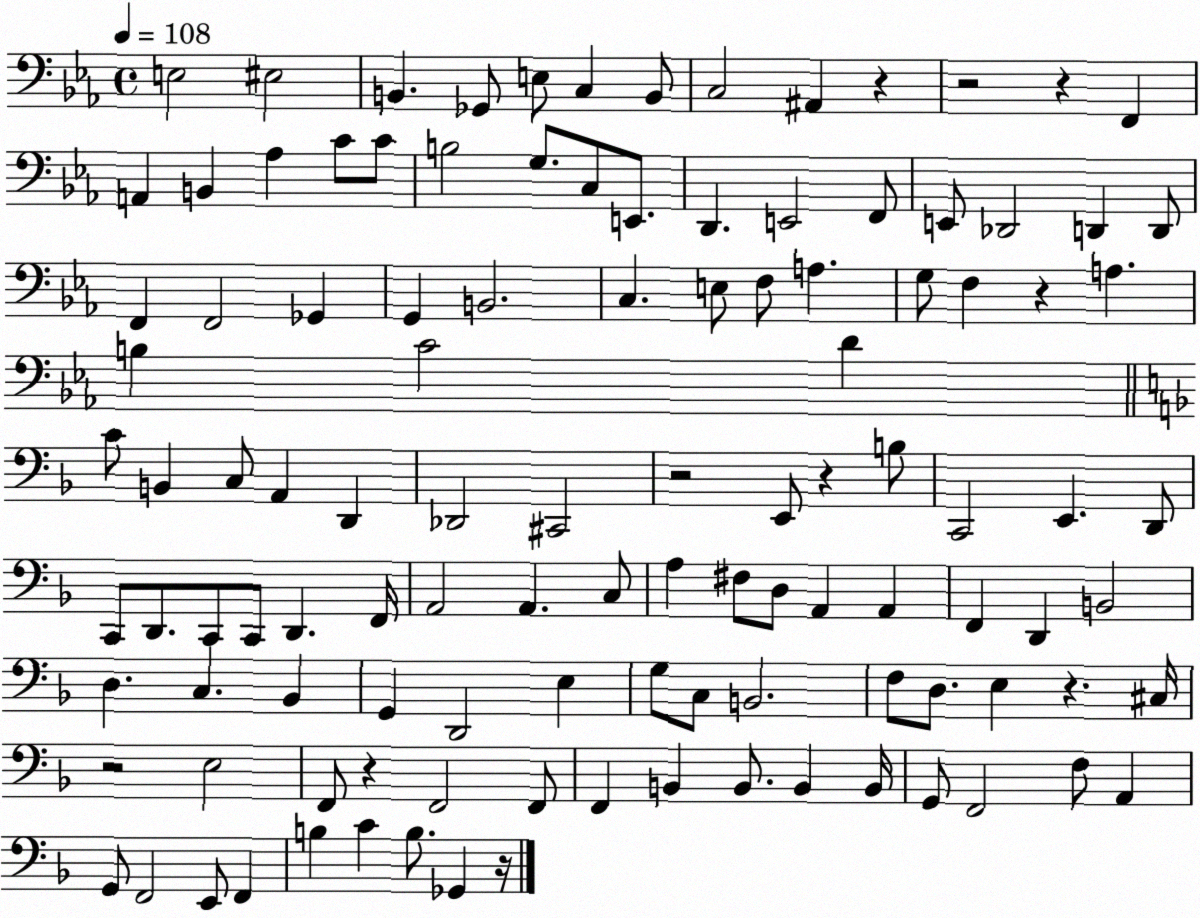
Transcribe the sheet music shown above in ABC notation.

X:1
T:
M:C
L:1/8
Q:1/4=108
K:Eb clef=bass
=E,4 ^E,4 | =B,,3 _G,, =E, C,2 =B,, | C,4 ^A,,2 z2 | z4 z2 F,,2 |
=A,,2 =B,,2 _A,2 C C | =B,4 G,3/2 C, =E,,3/2 | D,,3 =E,,4 F,, | =E,, _D,,4 =D,,2 =D,, |
F,,2 F,,4 _G,,2 | G,,2 =B,,6 | C,3 =E, F, =A,3 | G, F,2 z2 =A,3 |
=B,2 C4 D2 ||
K:F clef=bass
C =B,,2 C, A,,2 D,,2 | _D,,4 ^C,,4 | z4 E,, z2 =B, | C,,4 E,,3 D,, |
C,, D,,3/2 C,, C,, D,,3 F,,/2 | A,,4 A,,3 C, | A,2 ^F, D, A,,2 A,,2 | F,,2 D,,2 =B,,4 |
D,3 C,3 B,,2 | G,,2 D,,4 E,2 | G, C, =B,,6 | F, D,3/2 E,2 z3 ^C,/2 |
z4 E,4 | F,, z2 F,,4 F,, | F,,2 =B,,2 =B,,3/2 =B,,2 =B,,/2 | G,, F,,4 F, A,,2 |
G,, F,,4 E,, F,,2 | =B,2 C2 =B,3/2 _G,,2 z/2 |]